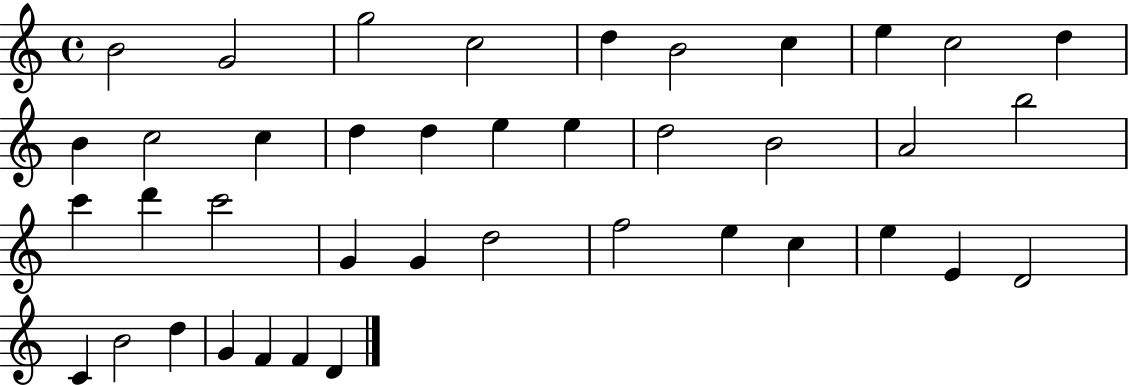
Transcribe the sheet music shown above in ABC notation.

X:1
T:
M:C
L:1/8
K:C
B4 G4 | g4 c4 | d2 B4 c2 | e2 c4 d2 |
B2 c4 c2 | d2 d2 e2 e2 | d4 B4 | A4 b4 |
c'2 d'2 c'4 | G2 G2 d4 | f4 e2 c2 | e2 E2 D4 |
C2 B4 d2 | G2 F2 F2 D2 |]